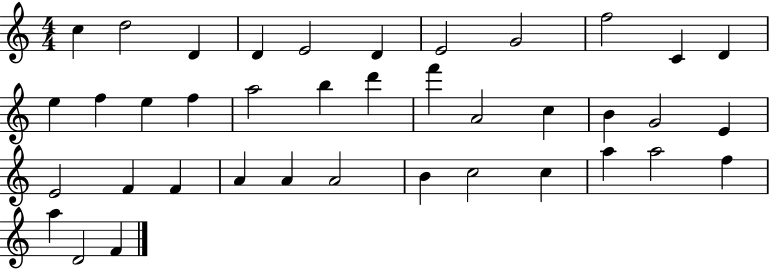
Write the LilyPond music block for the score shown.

{
  \clef treble
  \numericTimeSignature
  \time 4/4
  \key c \major
  c''4 d''2 d'4 | d'4 e'2 d'4 | e'2 g'2 | f''2 c'4 d'4 | \break e''4 f''4 e''4 f''4 | a''2 b''4 d'''4 | f'''4 a'2 c''4 | b'4 g'2 e'4 | \break e'2 f'4 f'4 | a'4 a'4 a'2 | b'4 c''2 c''4 | a''4 a''2 f''4 | \break a''4 d'2 f'4 | \bar "|."
}